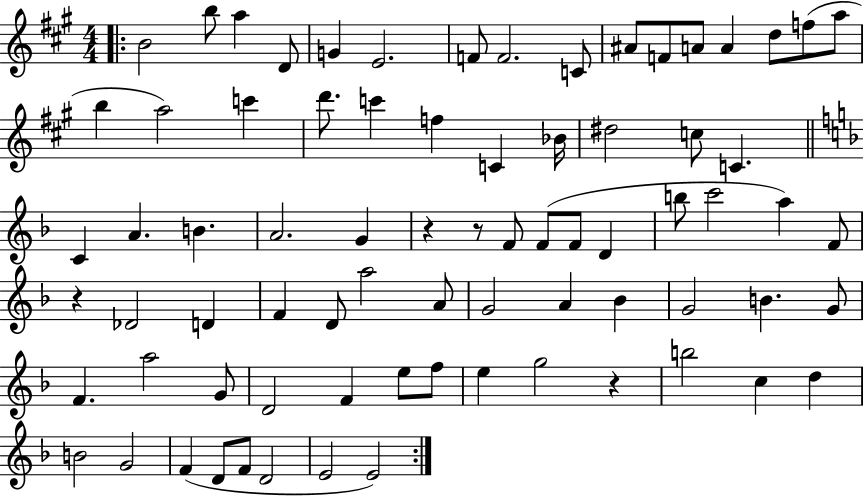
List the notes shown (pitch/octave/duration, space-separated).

B4/h B5/e A5/q D4/e G4/q E4/h. F4/e F4/h. C4/e A#4/e F4/e A4/e A4/q D5/e F5/e A5/e B5/q A5/h C6/q D6/e. C6/q F5/q C4/q Bb4/s D#5/h C5/e C4/q. C4/q A4/q. B4/q. A4/h. G4/q R/q R/e F4/e F4/e F4/e D4/q B5/e C6/h A5/q F4/e R/q Db4/h D4/q F4/q D4/e A5/h A4/e G4/h A4/q Bb4/q G4/h B4/q. G4/e F4/q. A5/h G4/e D4/h F4/q E5/e F5/e E5/q G5/h R/q B5/h C5/q D5/q B4/h G4/h F4/q D4/e F4/e D4/h E4/h E4/h